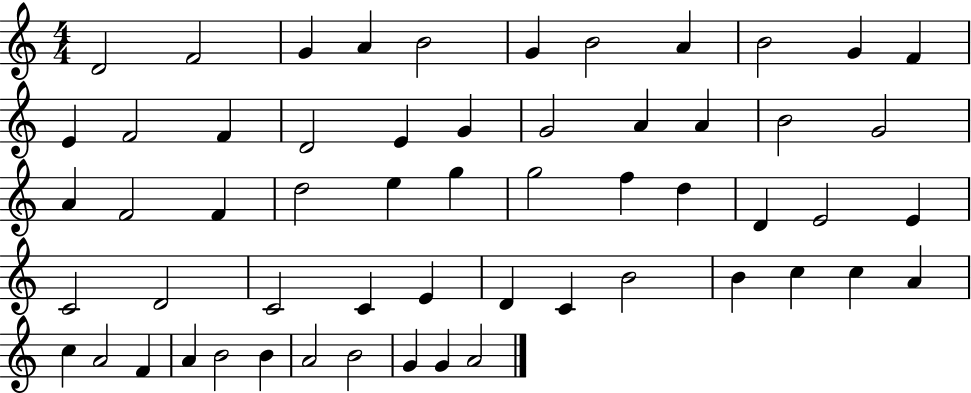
D4/h F4/h G4/q A4/q B4/h G4/q B4/h A4/q B4/h G4/q F4/q E4/q F4/h F4/q D4/h E4/q G4/q G4/h A4/q A4/q B4/h G4/h A4/q F4/h F4/q D5/h E5/q G5/q G5/h F5/q D5/q D4/q E4/h E4/q C4/h D4/h C4/h C4/q E4/q D4/q C4/q B4/h B4/q C5/q C5/q A4/q C5/q A4/h F4/q A4/q B4/h B4/q A4/h B4/h G4/q G4/q A4/h